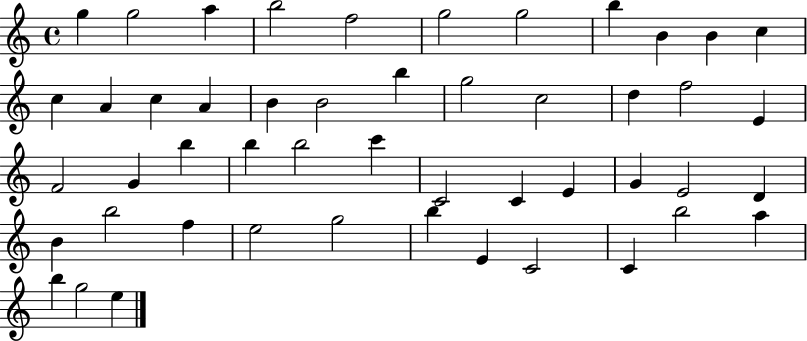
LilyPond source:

{
  \clef treble
  \time 4/4
  \defaultTimeSignature
  \key c \major
  g''4 g''2 a''4 | b''2 f''2 | g''2 g''2 | b''4 b'4 b'4 c''4 | \break c''4 a'4 c''4 a'4 | b'4 b'2 b''4 | g''2 c''2 | d''4 f''2 e'4 | \break f'2 g'4 b''4 | b''4 b''2 c'''4 | c'2 c'4 e'4 | g'4 e'2 d'4 | \break b'4 b''2 f''4 | e''2 g''2 | b''4 e'4 c'2 | c'4 b''2 a''4 | \break b''4 g''2 e''4 | \bar "|."
}